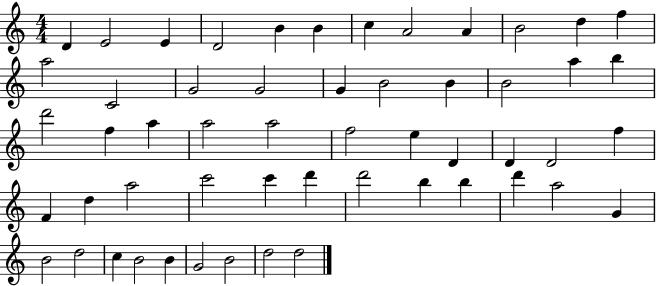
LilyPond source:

{
  \clef treble
  \numericTimeSignature
  \time 4/4
  \key c \major
  d'4 e'2 e'4 | d'2 b'4 b'4 | c''4 a'2 a'4 | b'2 d''4 f''4 | \break a''2 c'2 | g'2 g'2 | g'4 b'2 b'4 | b'2 a''4 b''4 | \break d'''2 f''4 a''4 | a''2 a''2 | f''2 e''4 d'4 | d'4 d'2 f''4 | \break f'4 d''4 a''2 | c'''2 c'''4 d'''4 | d'''2 b''4 b''4 | d'''4 a''2 g'4 | \break b'2 d''2 | c''4 b'2 b'4 | g'2 b'2 | d''2 d''2 | \break \bar "|."
}